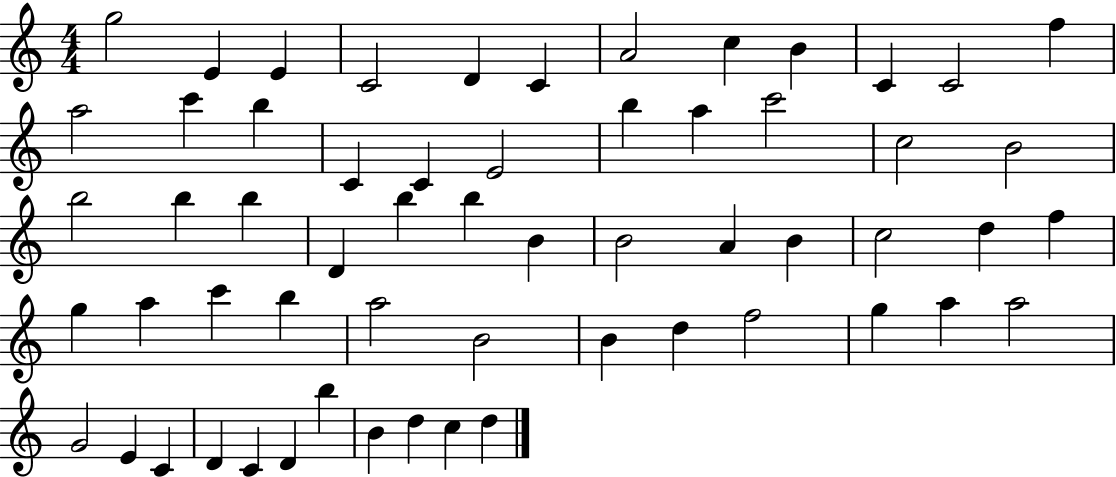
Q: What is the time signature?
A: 4/4